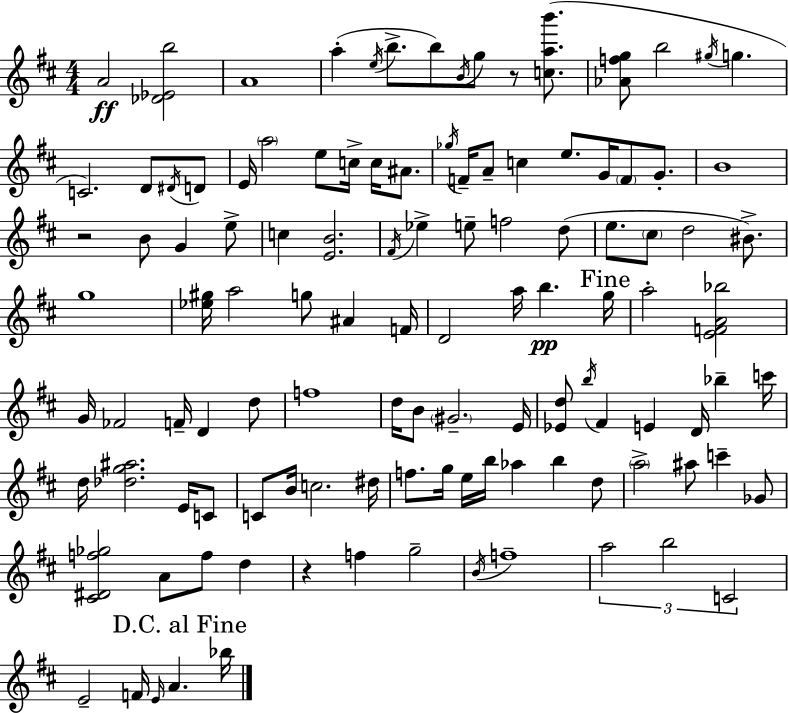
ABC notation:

X:1
T:
M:4/4
L:1/8
K:D
!ff!A4 [_D_Eb]4 | A8 | (.a2 {/e/2} !accent!b3/2 b) {/B/2} g z ([=cab']3/2 | [_A=fg] b4 {/^g/2} =g3 |
=C6) D {/^D/2} =D | E/2 a4 e !accent!=c/2 =c/2 ^A3/2 | {/_g/2} !tenuto!=F/2 !tenuto!A =c2 e3/2 =G/2 =F .=G3/2 | B8 |
z4 B G2 !accent!e | =c2 [EB]6 | {/F/2} !accent!_e2 !tenuto!=e =f4 (d | e3/2 c d4 !accent!^B3/2) |
g8 | [_e^g]/2 a4 =g ^A2 =F/2 | D4 a/2 !pp!b3 g/2 "^Fine"| .a4 [E=FA_b]4 |
G/2 _F4 !tenuto!=F/2 D2 d | =f8 | d/2 B !tenuto!^G6 E/2 | [_Ed] {/b/2} F2 =E2 D/2 !tenuto!_b2 =c'/2 |
d/2 [_dg^a]6 E/2 =C | =C B/2 =c6 ^d/2 | =f3/2 g/2 e/2 b/2 _a2 b2 d | !accent!a4 ^a !tenuto!=c'2 _G |
[C^D=f_g]4 A =f =d2 | z2 =f2 !tenuto!g4 | {/B/2} !tenuto!=f8 | (3a4 b4 =C4 |
!tenuto!E4 =F/2 {E/2} A3 _b/2 "^D.C. al Fine"|]